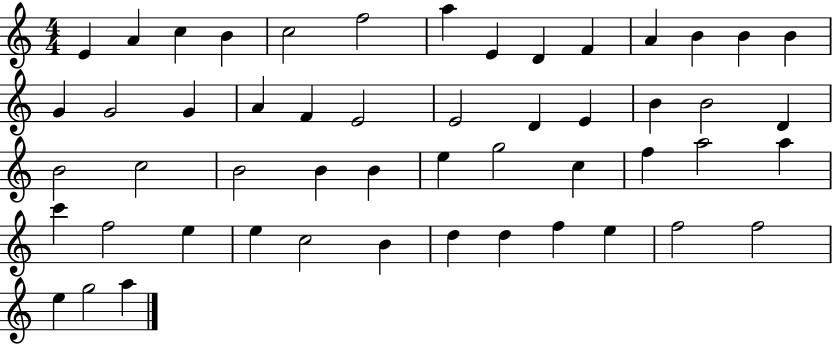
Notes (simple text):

E4/q A4/q C5/q B4/q C5/h F5/h A5/q E4/q D4/q F4/q A4/q B4/q B4/q B4/q G4/q G4/h G4/q A4/q F4/q E4/h E4/h D4/q E4/q B4/q B4/h D4/q B4/h C5/h B4/h B4/q B4/q E5/q G5/h C5/q F5/q A5/h A5/q C6/q F5/h E5/q E5/q C5/h B4/q D5/q D5/q F5/q E5/q F5/h F5/h E5/q G5/h A5/q